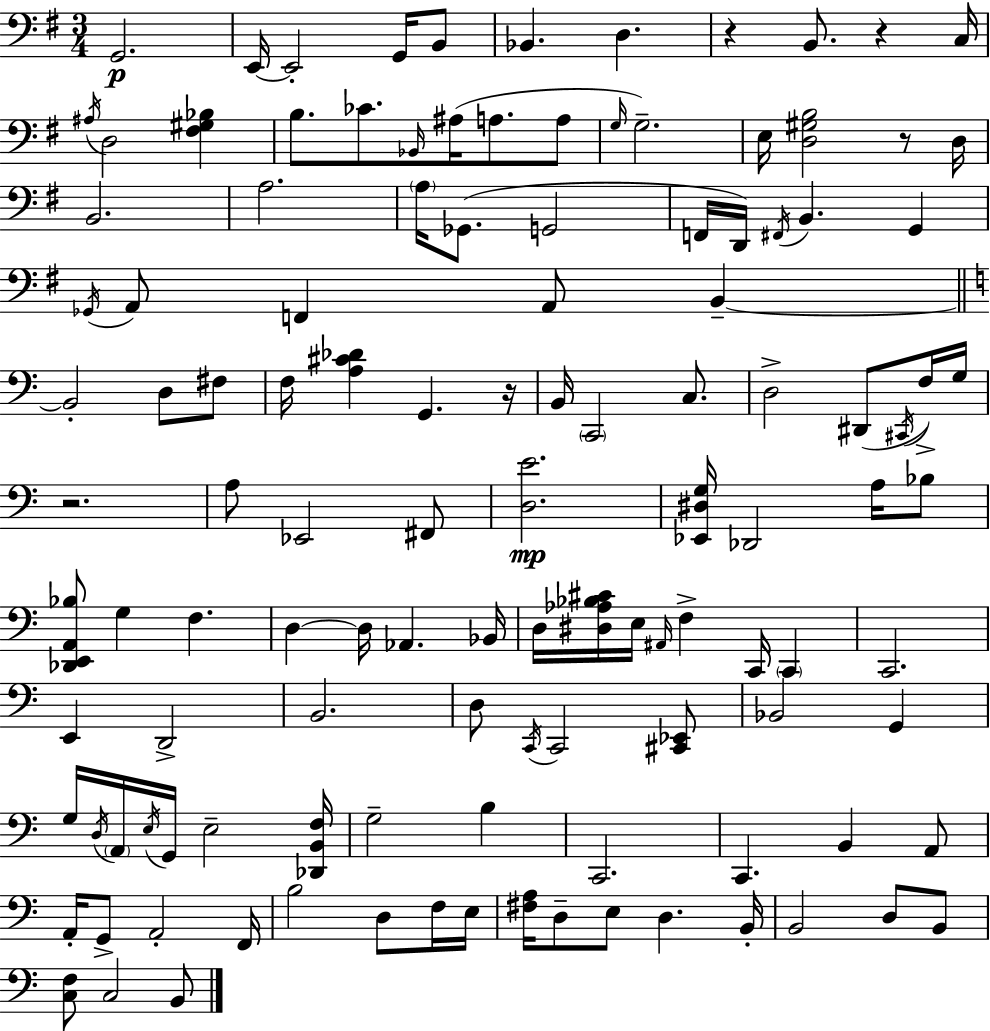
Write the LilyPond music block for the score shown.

{
  \clef bass
  \numericTimeSignature
  \time 3/4
  \key e \minor
  g,2.\p | e,16~ e,2-. g,16 b,8 | bes,4. d4. | r4 b,8. r4 c16 | \break \acciaccatura { ais16 } d2 <fis gis bes>4 | b8. ces'8. \grace { bes,16 } ais16( a8. a8 | \grace { g16 } g2.--) | e16 <d gis b>2 r8 d16 | \break b,2. | a2. | \parenthesize a16 ges,8.( g,2 | f,16 d,16) \acciaccatura { fis,16 } b,4. g,4 | \break \acciaccatura { ges,16 } a,8 f,4 a,8 b,4--~ | \bar "||" \break \key a \minor b,2-. d8 fis8 | f16 <a cis' des'>4 g,4. r16 | b,16 \parenthesize c,2 c8. | d2-> dis,8( \acciaccatura { cis,16 } f16->) g16 | \break r2. | a8 ees,2 fis,8 | <d e'>2.\mp | <ees, dis g>16 des,2 a16 bes8 | \break <des, e, a, bes>8 g4 f4. | d4~ d16 aes,4. bes,16 | d16 <dis aes bes cis'>16 e16 \grace { ais,16 } f4-> c,16 \parenthesize c,4 | c,2. | \break e,4 d,2-> | b,2. | d8 \acciaccatura { c,16 } c,2 <cis, ees,>8 | bes,2 g,4 | \break g16 \acciaccatura { d16 } \parenthesize a,16 \acciaccatura { e16 } g,16 e2-- <des, b, f>16 | g2-- b4 | c,2. | c,4. b,4 a,8 | \break a,16-. g,8-> a,2-. f,16 | b2 d8 f16 e16 | <fis a>16 d8-- e8 d4. b,16-. | b,2 d8 b,8 | \break <c f>8 c2 b,8 | \bar "|."
}